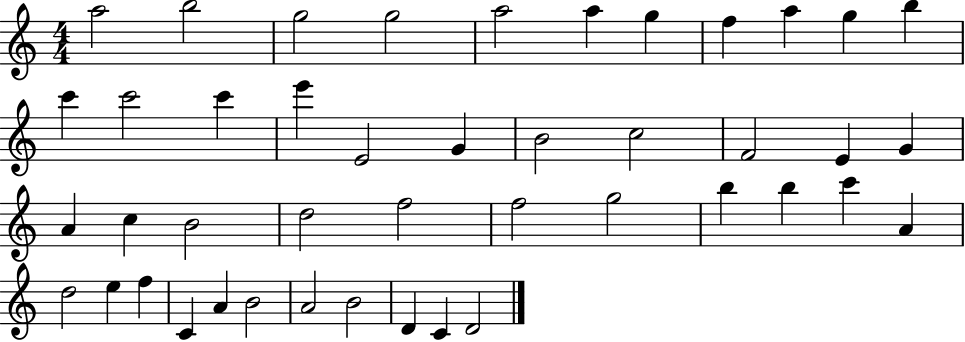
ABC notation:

X:1
T:
M:4/4
L:1/8
K:C
a4 b4 | g4 g4 | a4 a2 g2 | f2 a2 g2 b2 |
c'2 c'4 c'2 | e'2 E4 G2 | B4 c4 | F4 E2 G2 |
A2 c2 B4 | d4 f4 | f4 g4 | b2 b2 c'2 A2 |
d4 e2 f2 | C2 A2 B4 | A4 B4 | D2 C2 D4 |]